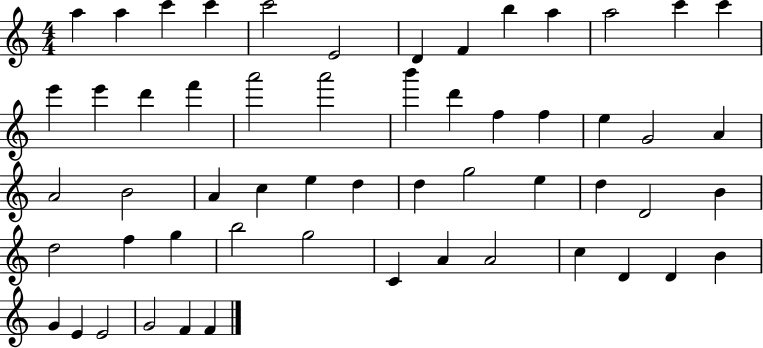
A5/q A5/q C6/q C6/q C6/h E4/h D4/q F4/q B5/q A5/q A5/h C6/q C6/q E6/q E6/q D6/q F6/q A6/h A6/h B6/q D6/q F5/q F5/q E5/q G4/h A4/q A4/h B4/h A4/q C5/q E5/q D5/q D5/q G5/h E5/q D5/q D4/h B4/q D5/h F5/q G5/q B5/h G5/h C4/q A4/q A4/h C5/q D4/q D4/q B4/q G4/q E4/q E4/h G4/h F4/q F4/q